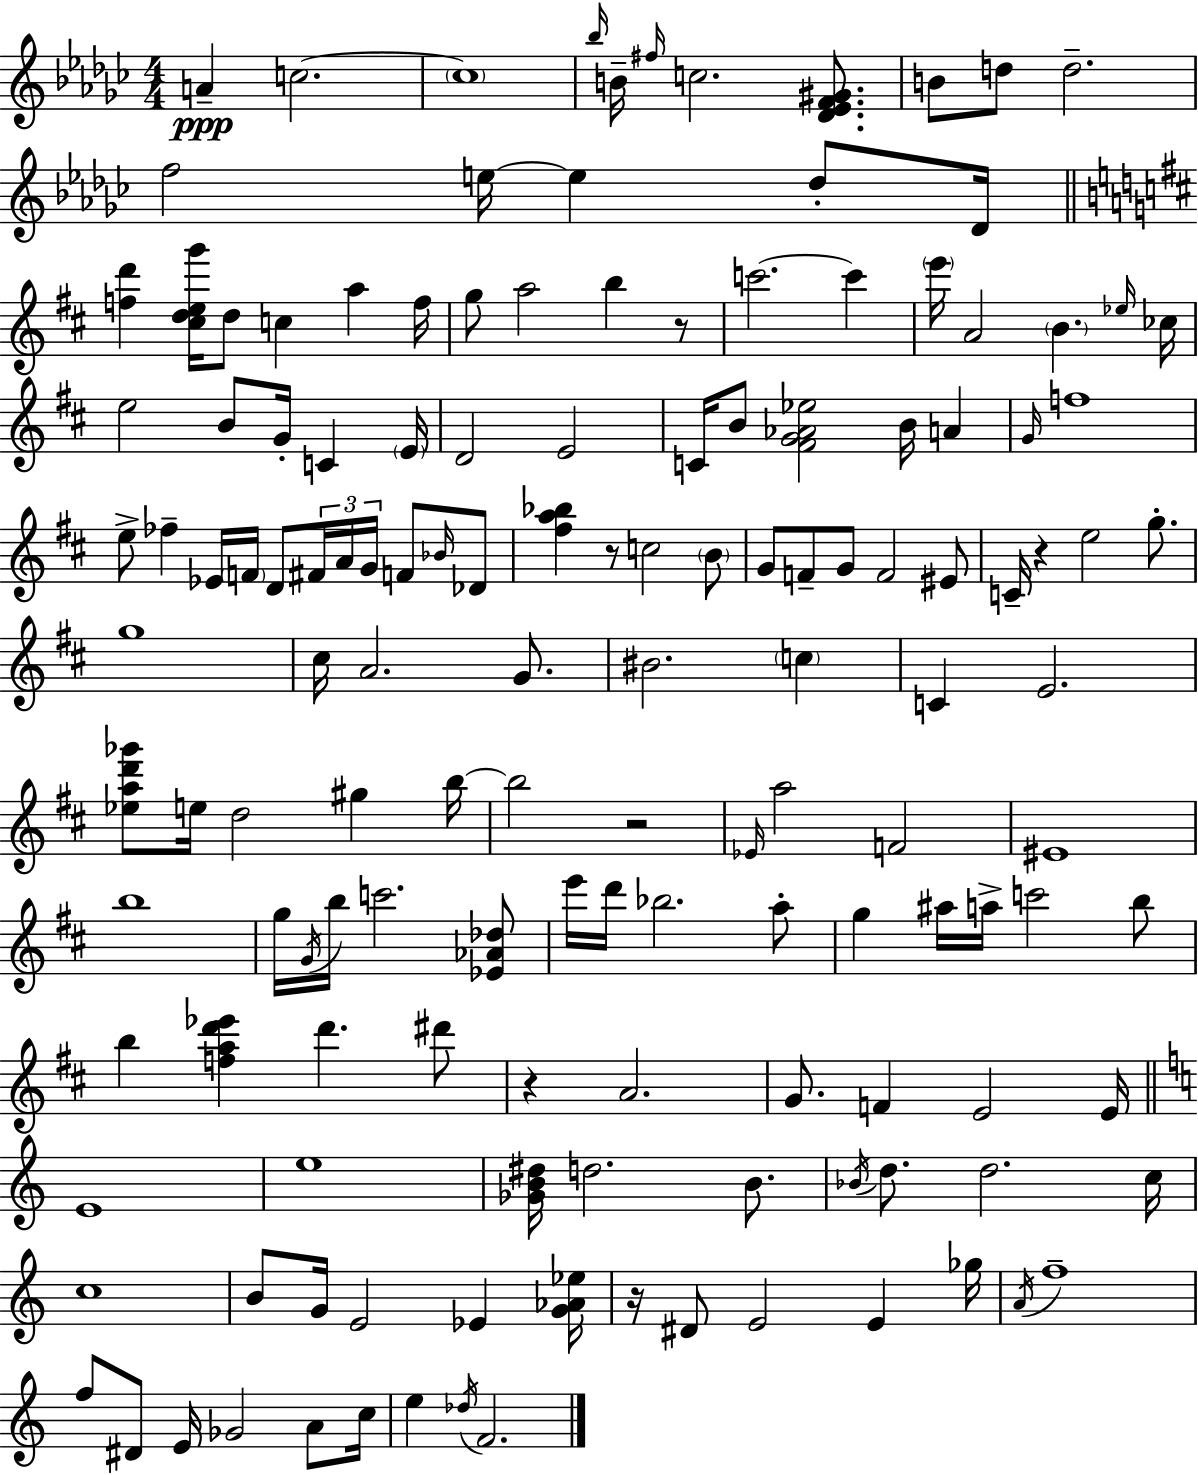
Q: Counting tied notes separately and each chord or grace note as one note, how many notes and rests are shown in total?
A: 146